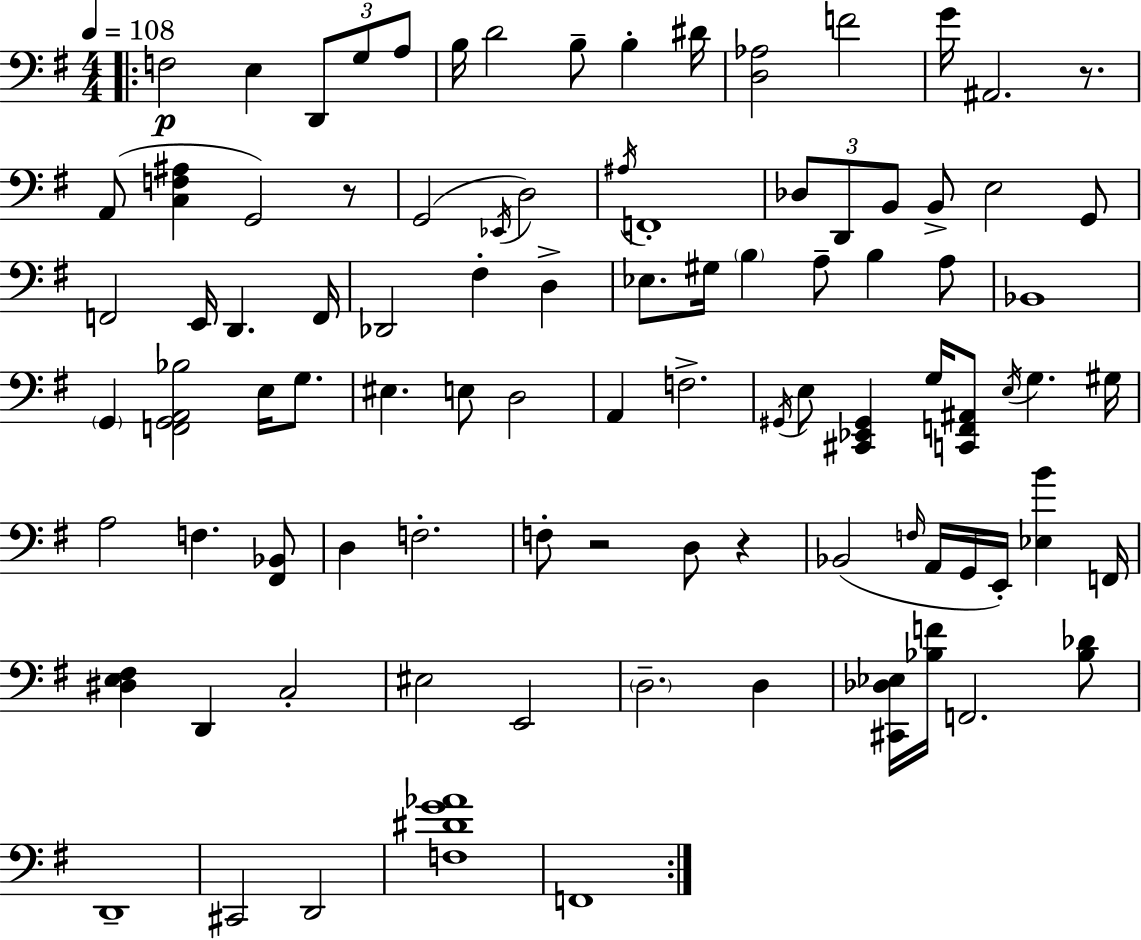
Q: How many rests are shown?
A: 4